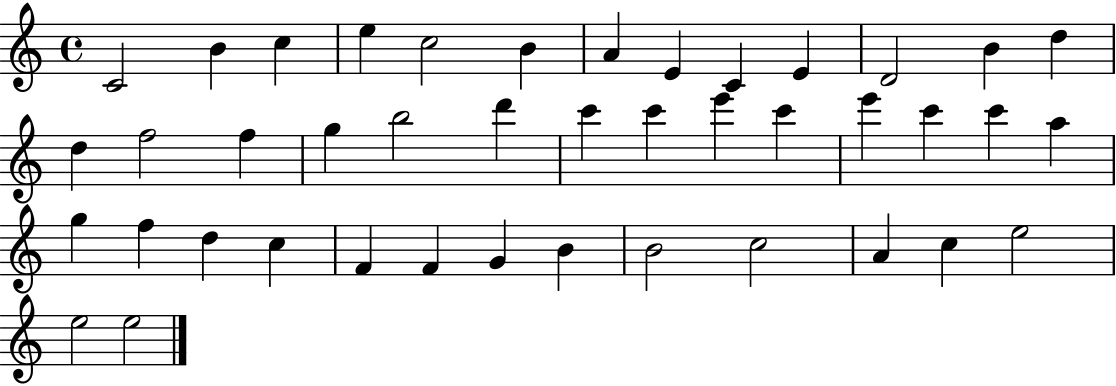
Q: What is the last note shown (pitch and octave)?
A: E5